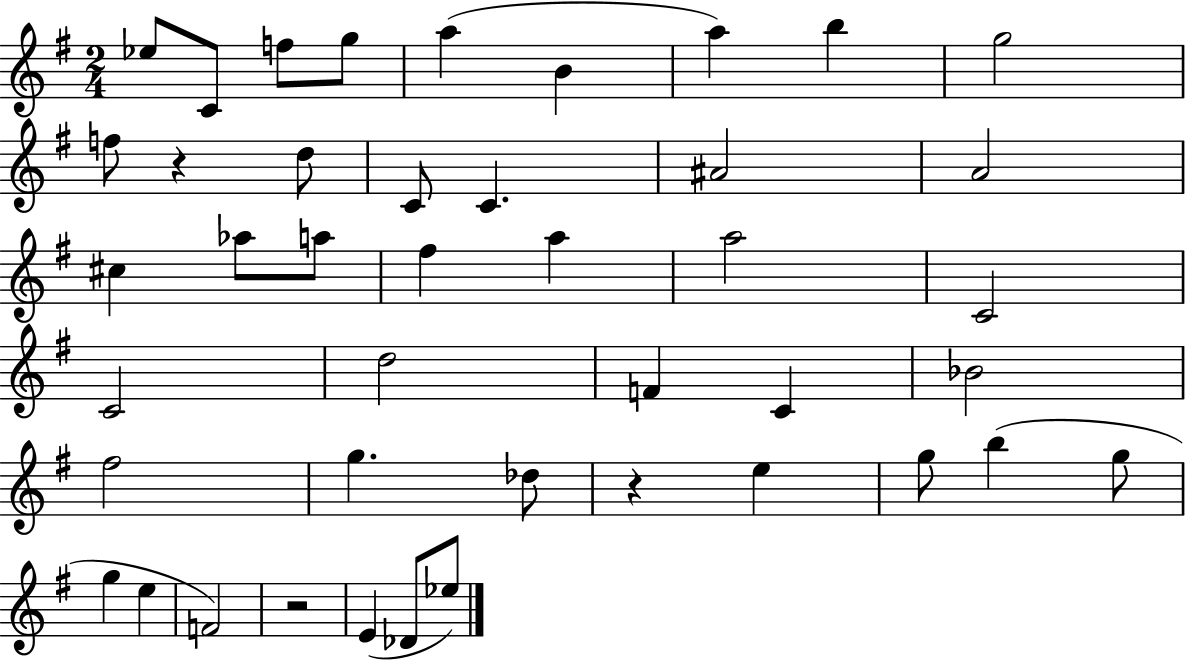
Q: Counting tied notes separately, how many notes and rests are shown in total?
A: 43